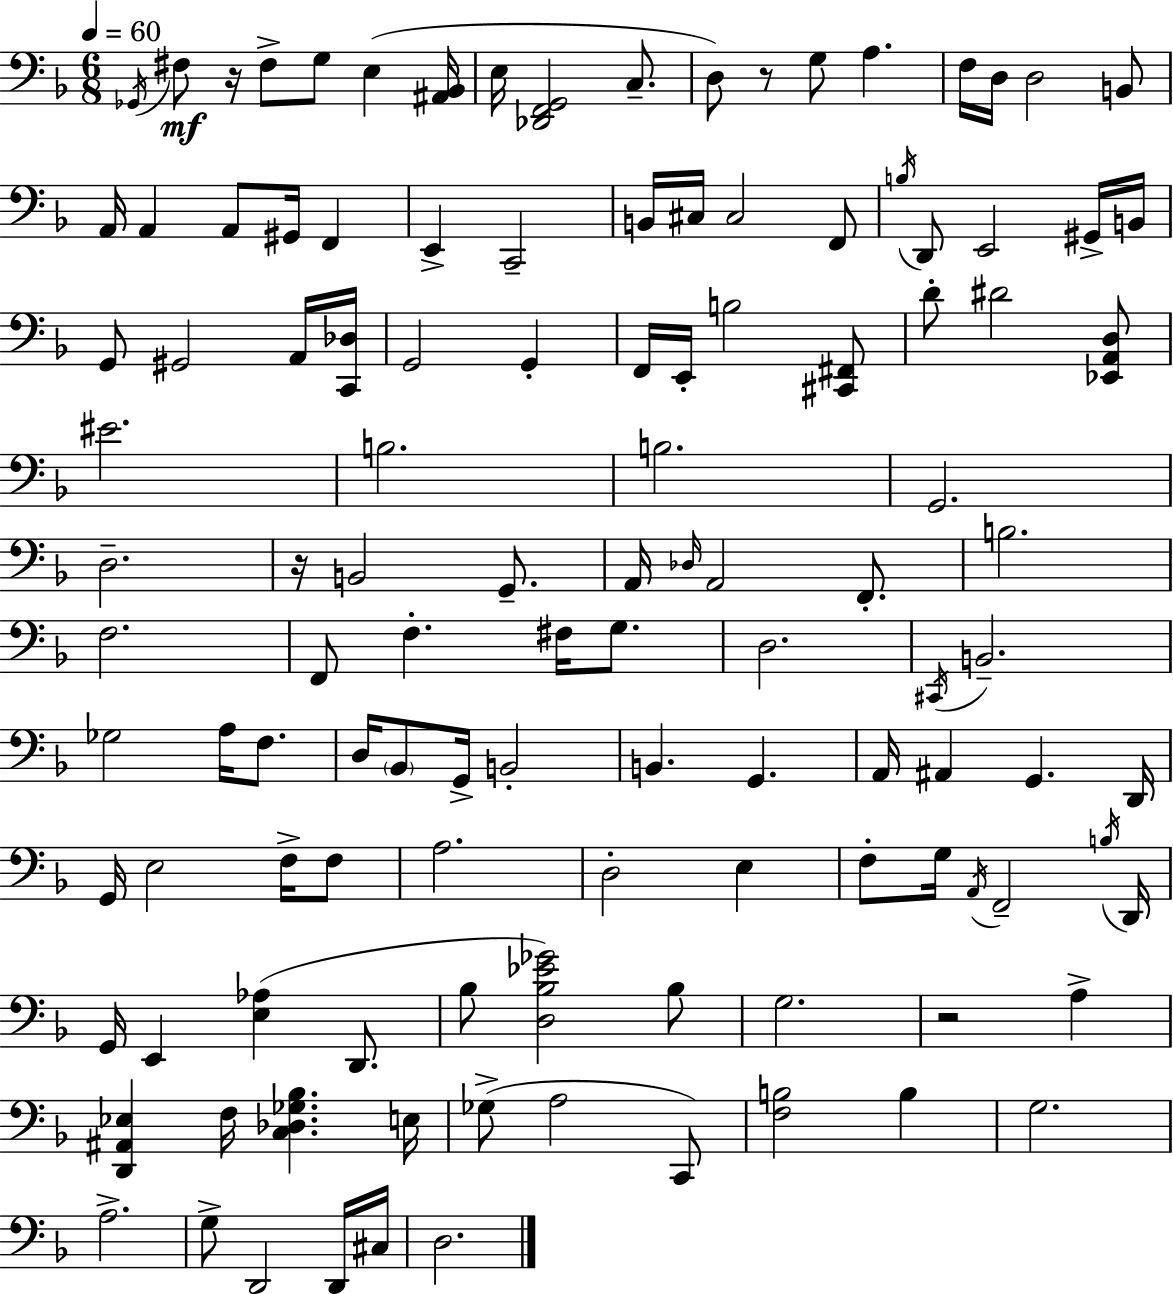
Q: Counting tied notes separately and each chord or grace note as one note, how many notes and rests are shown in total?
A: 120